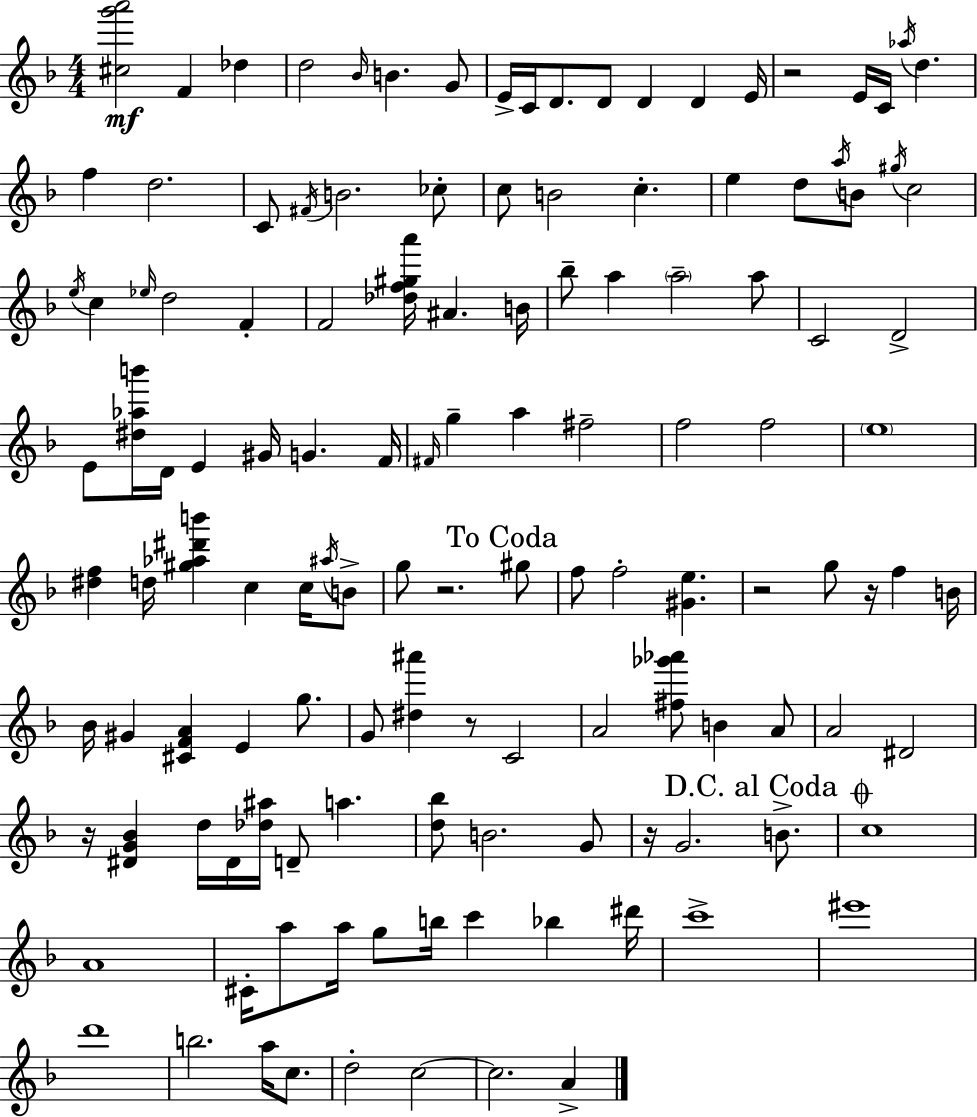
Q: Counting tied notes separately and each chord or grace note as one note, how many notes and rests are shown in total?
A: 129